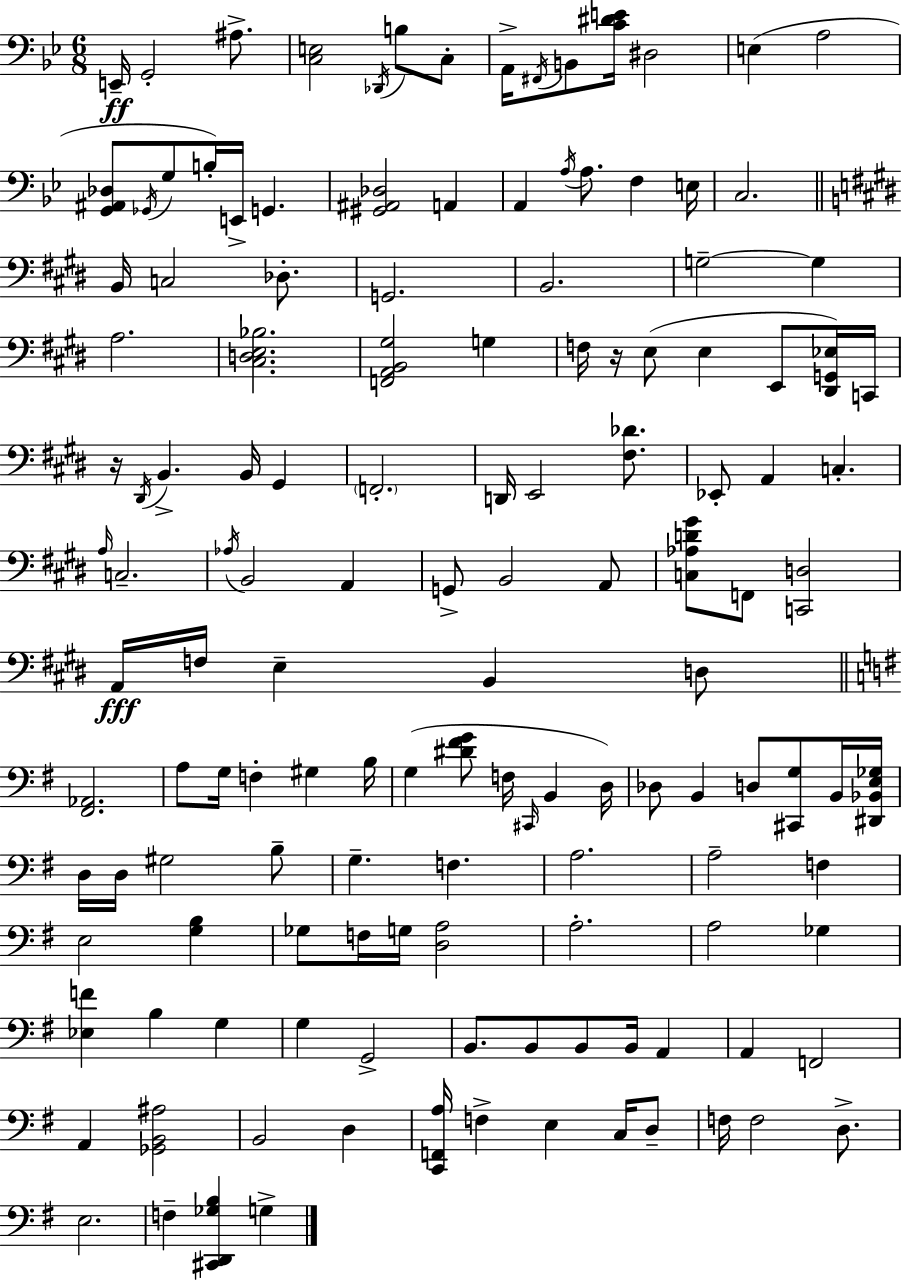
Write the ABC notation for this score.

X:1
T:
M:6/8
L:1/8
K:Gm clef=bass
!ff!!tenuto!=E,,/2 .G,,4 !accent!^A,3/2 | [C,=E,]4 {/_D,,/2} =B, .C, | !accent!A,,/2 {/^F,,/2} =B,, [C^D=E]/2 ^D,4 | (=E,2 A,4 |
[G,,^A,,_D,] {/_G,,/2} =G, .=B,/2) !accent!=E,,/2 =G,,3 | [^G,,^A,,_D,]4 =A,,2 | A,,2 {/A,/2} A,3/2 F,2 =E,/2 | C,6 ||
K:E clef=bass
B,,/2 =C,4 ._D,3/2 | =G,,6 | B,,6 | !tenuto!=G,4- =G,2 |
A,6 | [C,=D,E,_B,]6 | [=F,,A,,B,,G,]4 =G,2 | =F,/2 z/2 (E, E,2 E,, [D,,=G,,_E,]/2) =C,,/2 |
z/2 {/D,,/2} !accent!B,,3 B,,/2 G,,2 | .=F,,6 | =D,,/2 E,,4 [F,_D]3/2 | ._E,, A,,2 .=C,3 |
{A,/2} !tenuto!=C,6 | {/_A,/2} B,,4 =A,,2 | !accent!=G,, B,,4 A,, | [=C,_A,=DG] =F,, [=C,,=D,]4 |
!fff!A,,/2 =F,/2 !tenuto!E,2 B,,2 =D, ||
K:G clef=bass
[F,,_A,,]6 | A, G,/2 .=F,2 ^G,2 B,/2 | (G,2 [^DFG] =F,/2 {^C,,/2} B,,2 =D,/2) | _D, B,,2 =D, [^C,,G,] B,,/2 [^D,,_B,,E,_G,]/2 |
D,/2 D,/2 ^G,4 !tenuto!B, | !tenuto!G,3 =F,3 | A,6 | !tenuto!A,4 =F,2 |
E,4 [G,B,]2 | _G, =F,/2 =G,/2 [D,A,]4 | .A,6 | A,4 _G,2 |
[_E,=F]2 B,2 G,2 | G,2 !accent!G,,4 | B,,3/2 B,, B,, B,,/2 A,,2 | A,,2 =F,,4 |
A,,2 [_G,,B,,^A,]4 | B,,4 D,2 | [C,,=F,,A,]/2 !accent!=F,2 E,2 C,/2 !tenuto!D, | =F,/2 =F,4 !accent!D,3/2 |
E,6 | !tenuto!=F,2 [^C,,D,,_G,B,]2 !accent!=G,2 |]